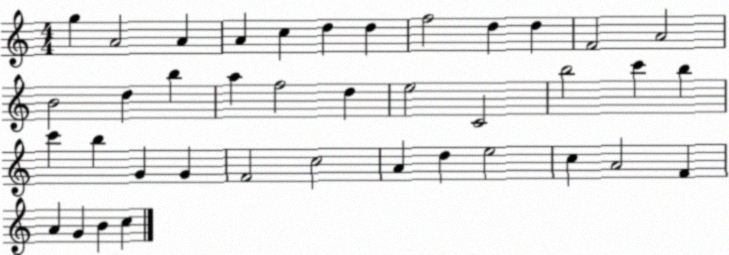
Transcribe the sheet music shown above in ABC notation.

X:1
T:
M:4/4
L:1/8
K:C
g2 A4 A2 | A2 c2 d2 d2 | f4 d2 d2 | F4 A4 |
B4 d2 b2 | a2 f4 d2 | e4 C4 | b4 c'2 b2 |
c'2 b2 G2 G2 | F4 c4 | A2 d2 e4 | c2 A4 F2 |
A2 G2 B2 c2 |]